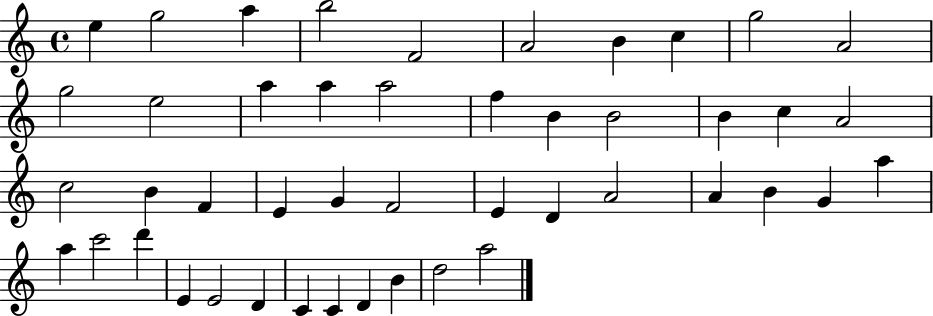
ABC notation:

X:1
T:
M:C
L:1/8
K:C
e2 g4 a2 | b4 F4 | A4 B2 c2 | g4 A4 |
g4 e4 | a2 a2 a4 | f2 B2 B4 | B2 c2 A4 |
c4 B2 F2 | E2 G2 F4 | E2 D2 A4 | A2 B2 G2 a2 |
a2 c'4 d'2 | E2 E4 D2 | C2 C2 D2 B2 | d4 a4 |]